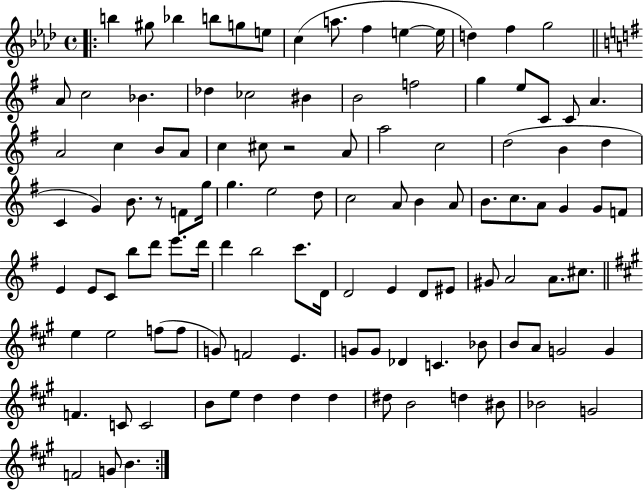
X:1
T:
M:C
L:1/8
K:Ab
|: =b2 ^g _b2 =b =g =e | (c2 =a3/2 f2 =e2- =e/2 | =d2) f2 g4 ||
K:G
A c4 _B3 | _d2 _c4 ^B2 | B4 =f4 | g2 e C C A3 |
A4 c2 B A | c2 ^c z4 A | a4 c4 | (d4 B2 d2 |
C2 G2) B3/2 z =F g/2 | g3 e4 d | c4 A B2 A | B3/2 c3/2 A G2 G =F |
E2 E C b d' e'3/2 d'/2 | d'2 b4 c'3/2 D/2 | D4 E2 D ^E | ^G A4 A3/2 ^c3/2 ||
K:A
e2 e4 (=f =f | =G) =F4 E3 | =G =G _D2 =C3 _B | B A =G4 =G2 |
=F3 =C =C4 | B e d2 d2 d2 | ^d B4 =d2 ^B | _B4 =G4 |
=F4 =G B3 :|